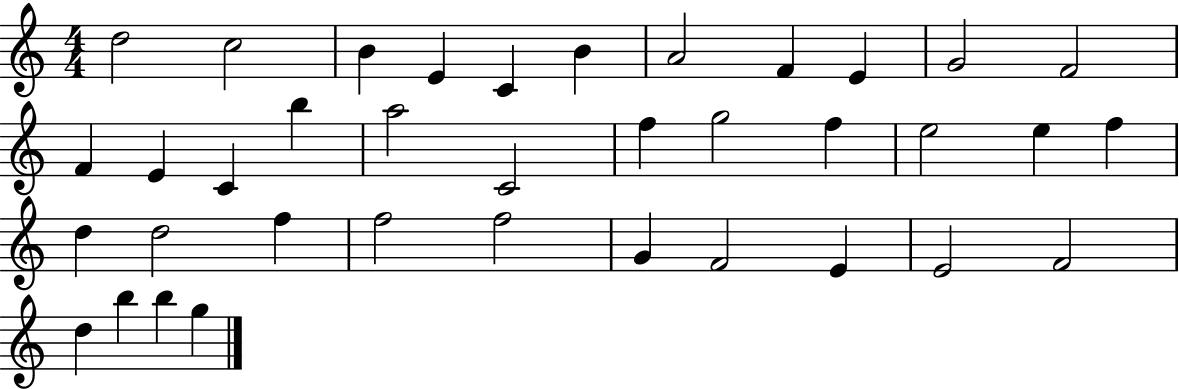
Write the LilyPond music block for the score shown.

{
  \clef treble
  \numericTimeSignature
  \time 4/4
  \key c \major
  d''2 c''2 | b'4 e'4 c'4 b'4 | a'2 f'4 e'4 | g'2 f'2 | \break f'4 e'4 c'4 b''4 | a''2 c'2 | f''4 g''2 f''4 | e''2 e''4 f''4 | \break d''4 d''2 f''4 | f''2 f''2 | g'4 f'2 e'4 | e'2 f'2 | \break d''4 b''4 b''4 g''4 | \bar "|."
}